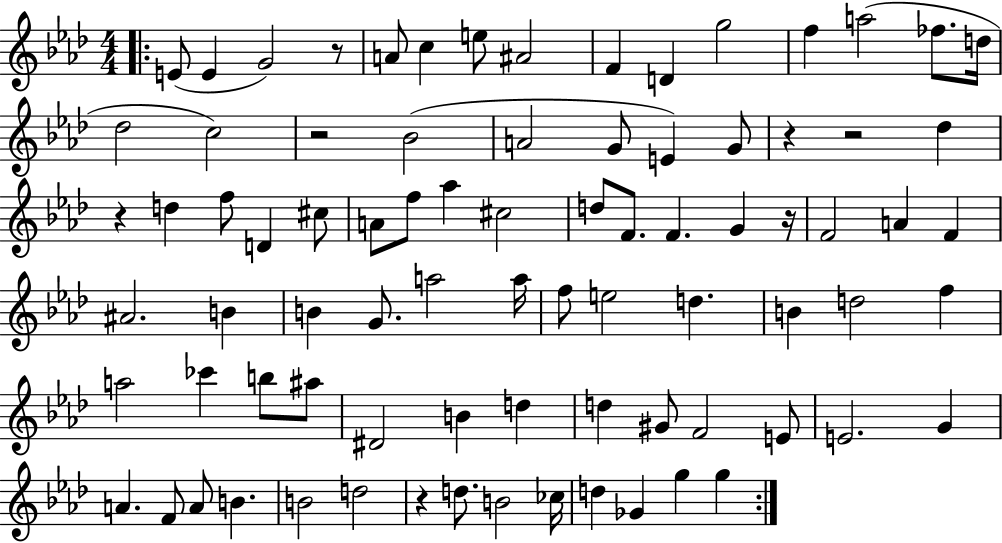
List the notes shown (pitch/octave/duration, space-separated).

E4/e E4/q G4/h R/e A4/e C5/q E5/e A#4/h F4/q D4/q G5/h F5/q A5/h Fb5/e. D5/s Db5/h C5/h R/h Bb4/h A4/h G4/e E4/q G4/e R/q R/h Db5/q R/q D5/q F5/e D4/q C#5/e A4/e F5/e Ab5/q C#5/h D5/e F4/e. F4/q. G4/q R/s F4/h A4/q F4/q A#4/h. B4/q B4/q G4/e. A5/h A5/s F5/e E5/h D5/q. B4/q D5/h F5/q A5/h Cb6/q B5/e A#5/e D#4/h B4/q D5/q D5/q G#4/e F4/h E4/e E4/h. G4/q A4/q. F4/e A4/e B4/q. B4/h D5/h R/q D5/e. B4/h Cb5/s D5/q Gb4/q G5/q G5/q